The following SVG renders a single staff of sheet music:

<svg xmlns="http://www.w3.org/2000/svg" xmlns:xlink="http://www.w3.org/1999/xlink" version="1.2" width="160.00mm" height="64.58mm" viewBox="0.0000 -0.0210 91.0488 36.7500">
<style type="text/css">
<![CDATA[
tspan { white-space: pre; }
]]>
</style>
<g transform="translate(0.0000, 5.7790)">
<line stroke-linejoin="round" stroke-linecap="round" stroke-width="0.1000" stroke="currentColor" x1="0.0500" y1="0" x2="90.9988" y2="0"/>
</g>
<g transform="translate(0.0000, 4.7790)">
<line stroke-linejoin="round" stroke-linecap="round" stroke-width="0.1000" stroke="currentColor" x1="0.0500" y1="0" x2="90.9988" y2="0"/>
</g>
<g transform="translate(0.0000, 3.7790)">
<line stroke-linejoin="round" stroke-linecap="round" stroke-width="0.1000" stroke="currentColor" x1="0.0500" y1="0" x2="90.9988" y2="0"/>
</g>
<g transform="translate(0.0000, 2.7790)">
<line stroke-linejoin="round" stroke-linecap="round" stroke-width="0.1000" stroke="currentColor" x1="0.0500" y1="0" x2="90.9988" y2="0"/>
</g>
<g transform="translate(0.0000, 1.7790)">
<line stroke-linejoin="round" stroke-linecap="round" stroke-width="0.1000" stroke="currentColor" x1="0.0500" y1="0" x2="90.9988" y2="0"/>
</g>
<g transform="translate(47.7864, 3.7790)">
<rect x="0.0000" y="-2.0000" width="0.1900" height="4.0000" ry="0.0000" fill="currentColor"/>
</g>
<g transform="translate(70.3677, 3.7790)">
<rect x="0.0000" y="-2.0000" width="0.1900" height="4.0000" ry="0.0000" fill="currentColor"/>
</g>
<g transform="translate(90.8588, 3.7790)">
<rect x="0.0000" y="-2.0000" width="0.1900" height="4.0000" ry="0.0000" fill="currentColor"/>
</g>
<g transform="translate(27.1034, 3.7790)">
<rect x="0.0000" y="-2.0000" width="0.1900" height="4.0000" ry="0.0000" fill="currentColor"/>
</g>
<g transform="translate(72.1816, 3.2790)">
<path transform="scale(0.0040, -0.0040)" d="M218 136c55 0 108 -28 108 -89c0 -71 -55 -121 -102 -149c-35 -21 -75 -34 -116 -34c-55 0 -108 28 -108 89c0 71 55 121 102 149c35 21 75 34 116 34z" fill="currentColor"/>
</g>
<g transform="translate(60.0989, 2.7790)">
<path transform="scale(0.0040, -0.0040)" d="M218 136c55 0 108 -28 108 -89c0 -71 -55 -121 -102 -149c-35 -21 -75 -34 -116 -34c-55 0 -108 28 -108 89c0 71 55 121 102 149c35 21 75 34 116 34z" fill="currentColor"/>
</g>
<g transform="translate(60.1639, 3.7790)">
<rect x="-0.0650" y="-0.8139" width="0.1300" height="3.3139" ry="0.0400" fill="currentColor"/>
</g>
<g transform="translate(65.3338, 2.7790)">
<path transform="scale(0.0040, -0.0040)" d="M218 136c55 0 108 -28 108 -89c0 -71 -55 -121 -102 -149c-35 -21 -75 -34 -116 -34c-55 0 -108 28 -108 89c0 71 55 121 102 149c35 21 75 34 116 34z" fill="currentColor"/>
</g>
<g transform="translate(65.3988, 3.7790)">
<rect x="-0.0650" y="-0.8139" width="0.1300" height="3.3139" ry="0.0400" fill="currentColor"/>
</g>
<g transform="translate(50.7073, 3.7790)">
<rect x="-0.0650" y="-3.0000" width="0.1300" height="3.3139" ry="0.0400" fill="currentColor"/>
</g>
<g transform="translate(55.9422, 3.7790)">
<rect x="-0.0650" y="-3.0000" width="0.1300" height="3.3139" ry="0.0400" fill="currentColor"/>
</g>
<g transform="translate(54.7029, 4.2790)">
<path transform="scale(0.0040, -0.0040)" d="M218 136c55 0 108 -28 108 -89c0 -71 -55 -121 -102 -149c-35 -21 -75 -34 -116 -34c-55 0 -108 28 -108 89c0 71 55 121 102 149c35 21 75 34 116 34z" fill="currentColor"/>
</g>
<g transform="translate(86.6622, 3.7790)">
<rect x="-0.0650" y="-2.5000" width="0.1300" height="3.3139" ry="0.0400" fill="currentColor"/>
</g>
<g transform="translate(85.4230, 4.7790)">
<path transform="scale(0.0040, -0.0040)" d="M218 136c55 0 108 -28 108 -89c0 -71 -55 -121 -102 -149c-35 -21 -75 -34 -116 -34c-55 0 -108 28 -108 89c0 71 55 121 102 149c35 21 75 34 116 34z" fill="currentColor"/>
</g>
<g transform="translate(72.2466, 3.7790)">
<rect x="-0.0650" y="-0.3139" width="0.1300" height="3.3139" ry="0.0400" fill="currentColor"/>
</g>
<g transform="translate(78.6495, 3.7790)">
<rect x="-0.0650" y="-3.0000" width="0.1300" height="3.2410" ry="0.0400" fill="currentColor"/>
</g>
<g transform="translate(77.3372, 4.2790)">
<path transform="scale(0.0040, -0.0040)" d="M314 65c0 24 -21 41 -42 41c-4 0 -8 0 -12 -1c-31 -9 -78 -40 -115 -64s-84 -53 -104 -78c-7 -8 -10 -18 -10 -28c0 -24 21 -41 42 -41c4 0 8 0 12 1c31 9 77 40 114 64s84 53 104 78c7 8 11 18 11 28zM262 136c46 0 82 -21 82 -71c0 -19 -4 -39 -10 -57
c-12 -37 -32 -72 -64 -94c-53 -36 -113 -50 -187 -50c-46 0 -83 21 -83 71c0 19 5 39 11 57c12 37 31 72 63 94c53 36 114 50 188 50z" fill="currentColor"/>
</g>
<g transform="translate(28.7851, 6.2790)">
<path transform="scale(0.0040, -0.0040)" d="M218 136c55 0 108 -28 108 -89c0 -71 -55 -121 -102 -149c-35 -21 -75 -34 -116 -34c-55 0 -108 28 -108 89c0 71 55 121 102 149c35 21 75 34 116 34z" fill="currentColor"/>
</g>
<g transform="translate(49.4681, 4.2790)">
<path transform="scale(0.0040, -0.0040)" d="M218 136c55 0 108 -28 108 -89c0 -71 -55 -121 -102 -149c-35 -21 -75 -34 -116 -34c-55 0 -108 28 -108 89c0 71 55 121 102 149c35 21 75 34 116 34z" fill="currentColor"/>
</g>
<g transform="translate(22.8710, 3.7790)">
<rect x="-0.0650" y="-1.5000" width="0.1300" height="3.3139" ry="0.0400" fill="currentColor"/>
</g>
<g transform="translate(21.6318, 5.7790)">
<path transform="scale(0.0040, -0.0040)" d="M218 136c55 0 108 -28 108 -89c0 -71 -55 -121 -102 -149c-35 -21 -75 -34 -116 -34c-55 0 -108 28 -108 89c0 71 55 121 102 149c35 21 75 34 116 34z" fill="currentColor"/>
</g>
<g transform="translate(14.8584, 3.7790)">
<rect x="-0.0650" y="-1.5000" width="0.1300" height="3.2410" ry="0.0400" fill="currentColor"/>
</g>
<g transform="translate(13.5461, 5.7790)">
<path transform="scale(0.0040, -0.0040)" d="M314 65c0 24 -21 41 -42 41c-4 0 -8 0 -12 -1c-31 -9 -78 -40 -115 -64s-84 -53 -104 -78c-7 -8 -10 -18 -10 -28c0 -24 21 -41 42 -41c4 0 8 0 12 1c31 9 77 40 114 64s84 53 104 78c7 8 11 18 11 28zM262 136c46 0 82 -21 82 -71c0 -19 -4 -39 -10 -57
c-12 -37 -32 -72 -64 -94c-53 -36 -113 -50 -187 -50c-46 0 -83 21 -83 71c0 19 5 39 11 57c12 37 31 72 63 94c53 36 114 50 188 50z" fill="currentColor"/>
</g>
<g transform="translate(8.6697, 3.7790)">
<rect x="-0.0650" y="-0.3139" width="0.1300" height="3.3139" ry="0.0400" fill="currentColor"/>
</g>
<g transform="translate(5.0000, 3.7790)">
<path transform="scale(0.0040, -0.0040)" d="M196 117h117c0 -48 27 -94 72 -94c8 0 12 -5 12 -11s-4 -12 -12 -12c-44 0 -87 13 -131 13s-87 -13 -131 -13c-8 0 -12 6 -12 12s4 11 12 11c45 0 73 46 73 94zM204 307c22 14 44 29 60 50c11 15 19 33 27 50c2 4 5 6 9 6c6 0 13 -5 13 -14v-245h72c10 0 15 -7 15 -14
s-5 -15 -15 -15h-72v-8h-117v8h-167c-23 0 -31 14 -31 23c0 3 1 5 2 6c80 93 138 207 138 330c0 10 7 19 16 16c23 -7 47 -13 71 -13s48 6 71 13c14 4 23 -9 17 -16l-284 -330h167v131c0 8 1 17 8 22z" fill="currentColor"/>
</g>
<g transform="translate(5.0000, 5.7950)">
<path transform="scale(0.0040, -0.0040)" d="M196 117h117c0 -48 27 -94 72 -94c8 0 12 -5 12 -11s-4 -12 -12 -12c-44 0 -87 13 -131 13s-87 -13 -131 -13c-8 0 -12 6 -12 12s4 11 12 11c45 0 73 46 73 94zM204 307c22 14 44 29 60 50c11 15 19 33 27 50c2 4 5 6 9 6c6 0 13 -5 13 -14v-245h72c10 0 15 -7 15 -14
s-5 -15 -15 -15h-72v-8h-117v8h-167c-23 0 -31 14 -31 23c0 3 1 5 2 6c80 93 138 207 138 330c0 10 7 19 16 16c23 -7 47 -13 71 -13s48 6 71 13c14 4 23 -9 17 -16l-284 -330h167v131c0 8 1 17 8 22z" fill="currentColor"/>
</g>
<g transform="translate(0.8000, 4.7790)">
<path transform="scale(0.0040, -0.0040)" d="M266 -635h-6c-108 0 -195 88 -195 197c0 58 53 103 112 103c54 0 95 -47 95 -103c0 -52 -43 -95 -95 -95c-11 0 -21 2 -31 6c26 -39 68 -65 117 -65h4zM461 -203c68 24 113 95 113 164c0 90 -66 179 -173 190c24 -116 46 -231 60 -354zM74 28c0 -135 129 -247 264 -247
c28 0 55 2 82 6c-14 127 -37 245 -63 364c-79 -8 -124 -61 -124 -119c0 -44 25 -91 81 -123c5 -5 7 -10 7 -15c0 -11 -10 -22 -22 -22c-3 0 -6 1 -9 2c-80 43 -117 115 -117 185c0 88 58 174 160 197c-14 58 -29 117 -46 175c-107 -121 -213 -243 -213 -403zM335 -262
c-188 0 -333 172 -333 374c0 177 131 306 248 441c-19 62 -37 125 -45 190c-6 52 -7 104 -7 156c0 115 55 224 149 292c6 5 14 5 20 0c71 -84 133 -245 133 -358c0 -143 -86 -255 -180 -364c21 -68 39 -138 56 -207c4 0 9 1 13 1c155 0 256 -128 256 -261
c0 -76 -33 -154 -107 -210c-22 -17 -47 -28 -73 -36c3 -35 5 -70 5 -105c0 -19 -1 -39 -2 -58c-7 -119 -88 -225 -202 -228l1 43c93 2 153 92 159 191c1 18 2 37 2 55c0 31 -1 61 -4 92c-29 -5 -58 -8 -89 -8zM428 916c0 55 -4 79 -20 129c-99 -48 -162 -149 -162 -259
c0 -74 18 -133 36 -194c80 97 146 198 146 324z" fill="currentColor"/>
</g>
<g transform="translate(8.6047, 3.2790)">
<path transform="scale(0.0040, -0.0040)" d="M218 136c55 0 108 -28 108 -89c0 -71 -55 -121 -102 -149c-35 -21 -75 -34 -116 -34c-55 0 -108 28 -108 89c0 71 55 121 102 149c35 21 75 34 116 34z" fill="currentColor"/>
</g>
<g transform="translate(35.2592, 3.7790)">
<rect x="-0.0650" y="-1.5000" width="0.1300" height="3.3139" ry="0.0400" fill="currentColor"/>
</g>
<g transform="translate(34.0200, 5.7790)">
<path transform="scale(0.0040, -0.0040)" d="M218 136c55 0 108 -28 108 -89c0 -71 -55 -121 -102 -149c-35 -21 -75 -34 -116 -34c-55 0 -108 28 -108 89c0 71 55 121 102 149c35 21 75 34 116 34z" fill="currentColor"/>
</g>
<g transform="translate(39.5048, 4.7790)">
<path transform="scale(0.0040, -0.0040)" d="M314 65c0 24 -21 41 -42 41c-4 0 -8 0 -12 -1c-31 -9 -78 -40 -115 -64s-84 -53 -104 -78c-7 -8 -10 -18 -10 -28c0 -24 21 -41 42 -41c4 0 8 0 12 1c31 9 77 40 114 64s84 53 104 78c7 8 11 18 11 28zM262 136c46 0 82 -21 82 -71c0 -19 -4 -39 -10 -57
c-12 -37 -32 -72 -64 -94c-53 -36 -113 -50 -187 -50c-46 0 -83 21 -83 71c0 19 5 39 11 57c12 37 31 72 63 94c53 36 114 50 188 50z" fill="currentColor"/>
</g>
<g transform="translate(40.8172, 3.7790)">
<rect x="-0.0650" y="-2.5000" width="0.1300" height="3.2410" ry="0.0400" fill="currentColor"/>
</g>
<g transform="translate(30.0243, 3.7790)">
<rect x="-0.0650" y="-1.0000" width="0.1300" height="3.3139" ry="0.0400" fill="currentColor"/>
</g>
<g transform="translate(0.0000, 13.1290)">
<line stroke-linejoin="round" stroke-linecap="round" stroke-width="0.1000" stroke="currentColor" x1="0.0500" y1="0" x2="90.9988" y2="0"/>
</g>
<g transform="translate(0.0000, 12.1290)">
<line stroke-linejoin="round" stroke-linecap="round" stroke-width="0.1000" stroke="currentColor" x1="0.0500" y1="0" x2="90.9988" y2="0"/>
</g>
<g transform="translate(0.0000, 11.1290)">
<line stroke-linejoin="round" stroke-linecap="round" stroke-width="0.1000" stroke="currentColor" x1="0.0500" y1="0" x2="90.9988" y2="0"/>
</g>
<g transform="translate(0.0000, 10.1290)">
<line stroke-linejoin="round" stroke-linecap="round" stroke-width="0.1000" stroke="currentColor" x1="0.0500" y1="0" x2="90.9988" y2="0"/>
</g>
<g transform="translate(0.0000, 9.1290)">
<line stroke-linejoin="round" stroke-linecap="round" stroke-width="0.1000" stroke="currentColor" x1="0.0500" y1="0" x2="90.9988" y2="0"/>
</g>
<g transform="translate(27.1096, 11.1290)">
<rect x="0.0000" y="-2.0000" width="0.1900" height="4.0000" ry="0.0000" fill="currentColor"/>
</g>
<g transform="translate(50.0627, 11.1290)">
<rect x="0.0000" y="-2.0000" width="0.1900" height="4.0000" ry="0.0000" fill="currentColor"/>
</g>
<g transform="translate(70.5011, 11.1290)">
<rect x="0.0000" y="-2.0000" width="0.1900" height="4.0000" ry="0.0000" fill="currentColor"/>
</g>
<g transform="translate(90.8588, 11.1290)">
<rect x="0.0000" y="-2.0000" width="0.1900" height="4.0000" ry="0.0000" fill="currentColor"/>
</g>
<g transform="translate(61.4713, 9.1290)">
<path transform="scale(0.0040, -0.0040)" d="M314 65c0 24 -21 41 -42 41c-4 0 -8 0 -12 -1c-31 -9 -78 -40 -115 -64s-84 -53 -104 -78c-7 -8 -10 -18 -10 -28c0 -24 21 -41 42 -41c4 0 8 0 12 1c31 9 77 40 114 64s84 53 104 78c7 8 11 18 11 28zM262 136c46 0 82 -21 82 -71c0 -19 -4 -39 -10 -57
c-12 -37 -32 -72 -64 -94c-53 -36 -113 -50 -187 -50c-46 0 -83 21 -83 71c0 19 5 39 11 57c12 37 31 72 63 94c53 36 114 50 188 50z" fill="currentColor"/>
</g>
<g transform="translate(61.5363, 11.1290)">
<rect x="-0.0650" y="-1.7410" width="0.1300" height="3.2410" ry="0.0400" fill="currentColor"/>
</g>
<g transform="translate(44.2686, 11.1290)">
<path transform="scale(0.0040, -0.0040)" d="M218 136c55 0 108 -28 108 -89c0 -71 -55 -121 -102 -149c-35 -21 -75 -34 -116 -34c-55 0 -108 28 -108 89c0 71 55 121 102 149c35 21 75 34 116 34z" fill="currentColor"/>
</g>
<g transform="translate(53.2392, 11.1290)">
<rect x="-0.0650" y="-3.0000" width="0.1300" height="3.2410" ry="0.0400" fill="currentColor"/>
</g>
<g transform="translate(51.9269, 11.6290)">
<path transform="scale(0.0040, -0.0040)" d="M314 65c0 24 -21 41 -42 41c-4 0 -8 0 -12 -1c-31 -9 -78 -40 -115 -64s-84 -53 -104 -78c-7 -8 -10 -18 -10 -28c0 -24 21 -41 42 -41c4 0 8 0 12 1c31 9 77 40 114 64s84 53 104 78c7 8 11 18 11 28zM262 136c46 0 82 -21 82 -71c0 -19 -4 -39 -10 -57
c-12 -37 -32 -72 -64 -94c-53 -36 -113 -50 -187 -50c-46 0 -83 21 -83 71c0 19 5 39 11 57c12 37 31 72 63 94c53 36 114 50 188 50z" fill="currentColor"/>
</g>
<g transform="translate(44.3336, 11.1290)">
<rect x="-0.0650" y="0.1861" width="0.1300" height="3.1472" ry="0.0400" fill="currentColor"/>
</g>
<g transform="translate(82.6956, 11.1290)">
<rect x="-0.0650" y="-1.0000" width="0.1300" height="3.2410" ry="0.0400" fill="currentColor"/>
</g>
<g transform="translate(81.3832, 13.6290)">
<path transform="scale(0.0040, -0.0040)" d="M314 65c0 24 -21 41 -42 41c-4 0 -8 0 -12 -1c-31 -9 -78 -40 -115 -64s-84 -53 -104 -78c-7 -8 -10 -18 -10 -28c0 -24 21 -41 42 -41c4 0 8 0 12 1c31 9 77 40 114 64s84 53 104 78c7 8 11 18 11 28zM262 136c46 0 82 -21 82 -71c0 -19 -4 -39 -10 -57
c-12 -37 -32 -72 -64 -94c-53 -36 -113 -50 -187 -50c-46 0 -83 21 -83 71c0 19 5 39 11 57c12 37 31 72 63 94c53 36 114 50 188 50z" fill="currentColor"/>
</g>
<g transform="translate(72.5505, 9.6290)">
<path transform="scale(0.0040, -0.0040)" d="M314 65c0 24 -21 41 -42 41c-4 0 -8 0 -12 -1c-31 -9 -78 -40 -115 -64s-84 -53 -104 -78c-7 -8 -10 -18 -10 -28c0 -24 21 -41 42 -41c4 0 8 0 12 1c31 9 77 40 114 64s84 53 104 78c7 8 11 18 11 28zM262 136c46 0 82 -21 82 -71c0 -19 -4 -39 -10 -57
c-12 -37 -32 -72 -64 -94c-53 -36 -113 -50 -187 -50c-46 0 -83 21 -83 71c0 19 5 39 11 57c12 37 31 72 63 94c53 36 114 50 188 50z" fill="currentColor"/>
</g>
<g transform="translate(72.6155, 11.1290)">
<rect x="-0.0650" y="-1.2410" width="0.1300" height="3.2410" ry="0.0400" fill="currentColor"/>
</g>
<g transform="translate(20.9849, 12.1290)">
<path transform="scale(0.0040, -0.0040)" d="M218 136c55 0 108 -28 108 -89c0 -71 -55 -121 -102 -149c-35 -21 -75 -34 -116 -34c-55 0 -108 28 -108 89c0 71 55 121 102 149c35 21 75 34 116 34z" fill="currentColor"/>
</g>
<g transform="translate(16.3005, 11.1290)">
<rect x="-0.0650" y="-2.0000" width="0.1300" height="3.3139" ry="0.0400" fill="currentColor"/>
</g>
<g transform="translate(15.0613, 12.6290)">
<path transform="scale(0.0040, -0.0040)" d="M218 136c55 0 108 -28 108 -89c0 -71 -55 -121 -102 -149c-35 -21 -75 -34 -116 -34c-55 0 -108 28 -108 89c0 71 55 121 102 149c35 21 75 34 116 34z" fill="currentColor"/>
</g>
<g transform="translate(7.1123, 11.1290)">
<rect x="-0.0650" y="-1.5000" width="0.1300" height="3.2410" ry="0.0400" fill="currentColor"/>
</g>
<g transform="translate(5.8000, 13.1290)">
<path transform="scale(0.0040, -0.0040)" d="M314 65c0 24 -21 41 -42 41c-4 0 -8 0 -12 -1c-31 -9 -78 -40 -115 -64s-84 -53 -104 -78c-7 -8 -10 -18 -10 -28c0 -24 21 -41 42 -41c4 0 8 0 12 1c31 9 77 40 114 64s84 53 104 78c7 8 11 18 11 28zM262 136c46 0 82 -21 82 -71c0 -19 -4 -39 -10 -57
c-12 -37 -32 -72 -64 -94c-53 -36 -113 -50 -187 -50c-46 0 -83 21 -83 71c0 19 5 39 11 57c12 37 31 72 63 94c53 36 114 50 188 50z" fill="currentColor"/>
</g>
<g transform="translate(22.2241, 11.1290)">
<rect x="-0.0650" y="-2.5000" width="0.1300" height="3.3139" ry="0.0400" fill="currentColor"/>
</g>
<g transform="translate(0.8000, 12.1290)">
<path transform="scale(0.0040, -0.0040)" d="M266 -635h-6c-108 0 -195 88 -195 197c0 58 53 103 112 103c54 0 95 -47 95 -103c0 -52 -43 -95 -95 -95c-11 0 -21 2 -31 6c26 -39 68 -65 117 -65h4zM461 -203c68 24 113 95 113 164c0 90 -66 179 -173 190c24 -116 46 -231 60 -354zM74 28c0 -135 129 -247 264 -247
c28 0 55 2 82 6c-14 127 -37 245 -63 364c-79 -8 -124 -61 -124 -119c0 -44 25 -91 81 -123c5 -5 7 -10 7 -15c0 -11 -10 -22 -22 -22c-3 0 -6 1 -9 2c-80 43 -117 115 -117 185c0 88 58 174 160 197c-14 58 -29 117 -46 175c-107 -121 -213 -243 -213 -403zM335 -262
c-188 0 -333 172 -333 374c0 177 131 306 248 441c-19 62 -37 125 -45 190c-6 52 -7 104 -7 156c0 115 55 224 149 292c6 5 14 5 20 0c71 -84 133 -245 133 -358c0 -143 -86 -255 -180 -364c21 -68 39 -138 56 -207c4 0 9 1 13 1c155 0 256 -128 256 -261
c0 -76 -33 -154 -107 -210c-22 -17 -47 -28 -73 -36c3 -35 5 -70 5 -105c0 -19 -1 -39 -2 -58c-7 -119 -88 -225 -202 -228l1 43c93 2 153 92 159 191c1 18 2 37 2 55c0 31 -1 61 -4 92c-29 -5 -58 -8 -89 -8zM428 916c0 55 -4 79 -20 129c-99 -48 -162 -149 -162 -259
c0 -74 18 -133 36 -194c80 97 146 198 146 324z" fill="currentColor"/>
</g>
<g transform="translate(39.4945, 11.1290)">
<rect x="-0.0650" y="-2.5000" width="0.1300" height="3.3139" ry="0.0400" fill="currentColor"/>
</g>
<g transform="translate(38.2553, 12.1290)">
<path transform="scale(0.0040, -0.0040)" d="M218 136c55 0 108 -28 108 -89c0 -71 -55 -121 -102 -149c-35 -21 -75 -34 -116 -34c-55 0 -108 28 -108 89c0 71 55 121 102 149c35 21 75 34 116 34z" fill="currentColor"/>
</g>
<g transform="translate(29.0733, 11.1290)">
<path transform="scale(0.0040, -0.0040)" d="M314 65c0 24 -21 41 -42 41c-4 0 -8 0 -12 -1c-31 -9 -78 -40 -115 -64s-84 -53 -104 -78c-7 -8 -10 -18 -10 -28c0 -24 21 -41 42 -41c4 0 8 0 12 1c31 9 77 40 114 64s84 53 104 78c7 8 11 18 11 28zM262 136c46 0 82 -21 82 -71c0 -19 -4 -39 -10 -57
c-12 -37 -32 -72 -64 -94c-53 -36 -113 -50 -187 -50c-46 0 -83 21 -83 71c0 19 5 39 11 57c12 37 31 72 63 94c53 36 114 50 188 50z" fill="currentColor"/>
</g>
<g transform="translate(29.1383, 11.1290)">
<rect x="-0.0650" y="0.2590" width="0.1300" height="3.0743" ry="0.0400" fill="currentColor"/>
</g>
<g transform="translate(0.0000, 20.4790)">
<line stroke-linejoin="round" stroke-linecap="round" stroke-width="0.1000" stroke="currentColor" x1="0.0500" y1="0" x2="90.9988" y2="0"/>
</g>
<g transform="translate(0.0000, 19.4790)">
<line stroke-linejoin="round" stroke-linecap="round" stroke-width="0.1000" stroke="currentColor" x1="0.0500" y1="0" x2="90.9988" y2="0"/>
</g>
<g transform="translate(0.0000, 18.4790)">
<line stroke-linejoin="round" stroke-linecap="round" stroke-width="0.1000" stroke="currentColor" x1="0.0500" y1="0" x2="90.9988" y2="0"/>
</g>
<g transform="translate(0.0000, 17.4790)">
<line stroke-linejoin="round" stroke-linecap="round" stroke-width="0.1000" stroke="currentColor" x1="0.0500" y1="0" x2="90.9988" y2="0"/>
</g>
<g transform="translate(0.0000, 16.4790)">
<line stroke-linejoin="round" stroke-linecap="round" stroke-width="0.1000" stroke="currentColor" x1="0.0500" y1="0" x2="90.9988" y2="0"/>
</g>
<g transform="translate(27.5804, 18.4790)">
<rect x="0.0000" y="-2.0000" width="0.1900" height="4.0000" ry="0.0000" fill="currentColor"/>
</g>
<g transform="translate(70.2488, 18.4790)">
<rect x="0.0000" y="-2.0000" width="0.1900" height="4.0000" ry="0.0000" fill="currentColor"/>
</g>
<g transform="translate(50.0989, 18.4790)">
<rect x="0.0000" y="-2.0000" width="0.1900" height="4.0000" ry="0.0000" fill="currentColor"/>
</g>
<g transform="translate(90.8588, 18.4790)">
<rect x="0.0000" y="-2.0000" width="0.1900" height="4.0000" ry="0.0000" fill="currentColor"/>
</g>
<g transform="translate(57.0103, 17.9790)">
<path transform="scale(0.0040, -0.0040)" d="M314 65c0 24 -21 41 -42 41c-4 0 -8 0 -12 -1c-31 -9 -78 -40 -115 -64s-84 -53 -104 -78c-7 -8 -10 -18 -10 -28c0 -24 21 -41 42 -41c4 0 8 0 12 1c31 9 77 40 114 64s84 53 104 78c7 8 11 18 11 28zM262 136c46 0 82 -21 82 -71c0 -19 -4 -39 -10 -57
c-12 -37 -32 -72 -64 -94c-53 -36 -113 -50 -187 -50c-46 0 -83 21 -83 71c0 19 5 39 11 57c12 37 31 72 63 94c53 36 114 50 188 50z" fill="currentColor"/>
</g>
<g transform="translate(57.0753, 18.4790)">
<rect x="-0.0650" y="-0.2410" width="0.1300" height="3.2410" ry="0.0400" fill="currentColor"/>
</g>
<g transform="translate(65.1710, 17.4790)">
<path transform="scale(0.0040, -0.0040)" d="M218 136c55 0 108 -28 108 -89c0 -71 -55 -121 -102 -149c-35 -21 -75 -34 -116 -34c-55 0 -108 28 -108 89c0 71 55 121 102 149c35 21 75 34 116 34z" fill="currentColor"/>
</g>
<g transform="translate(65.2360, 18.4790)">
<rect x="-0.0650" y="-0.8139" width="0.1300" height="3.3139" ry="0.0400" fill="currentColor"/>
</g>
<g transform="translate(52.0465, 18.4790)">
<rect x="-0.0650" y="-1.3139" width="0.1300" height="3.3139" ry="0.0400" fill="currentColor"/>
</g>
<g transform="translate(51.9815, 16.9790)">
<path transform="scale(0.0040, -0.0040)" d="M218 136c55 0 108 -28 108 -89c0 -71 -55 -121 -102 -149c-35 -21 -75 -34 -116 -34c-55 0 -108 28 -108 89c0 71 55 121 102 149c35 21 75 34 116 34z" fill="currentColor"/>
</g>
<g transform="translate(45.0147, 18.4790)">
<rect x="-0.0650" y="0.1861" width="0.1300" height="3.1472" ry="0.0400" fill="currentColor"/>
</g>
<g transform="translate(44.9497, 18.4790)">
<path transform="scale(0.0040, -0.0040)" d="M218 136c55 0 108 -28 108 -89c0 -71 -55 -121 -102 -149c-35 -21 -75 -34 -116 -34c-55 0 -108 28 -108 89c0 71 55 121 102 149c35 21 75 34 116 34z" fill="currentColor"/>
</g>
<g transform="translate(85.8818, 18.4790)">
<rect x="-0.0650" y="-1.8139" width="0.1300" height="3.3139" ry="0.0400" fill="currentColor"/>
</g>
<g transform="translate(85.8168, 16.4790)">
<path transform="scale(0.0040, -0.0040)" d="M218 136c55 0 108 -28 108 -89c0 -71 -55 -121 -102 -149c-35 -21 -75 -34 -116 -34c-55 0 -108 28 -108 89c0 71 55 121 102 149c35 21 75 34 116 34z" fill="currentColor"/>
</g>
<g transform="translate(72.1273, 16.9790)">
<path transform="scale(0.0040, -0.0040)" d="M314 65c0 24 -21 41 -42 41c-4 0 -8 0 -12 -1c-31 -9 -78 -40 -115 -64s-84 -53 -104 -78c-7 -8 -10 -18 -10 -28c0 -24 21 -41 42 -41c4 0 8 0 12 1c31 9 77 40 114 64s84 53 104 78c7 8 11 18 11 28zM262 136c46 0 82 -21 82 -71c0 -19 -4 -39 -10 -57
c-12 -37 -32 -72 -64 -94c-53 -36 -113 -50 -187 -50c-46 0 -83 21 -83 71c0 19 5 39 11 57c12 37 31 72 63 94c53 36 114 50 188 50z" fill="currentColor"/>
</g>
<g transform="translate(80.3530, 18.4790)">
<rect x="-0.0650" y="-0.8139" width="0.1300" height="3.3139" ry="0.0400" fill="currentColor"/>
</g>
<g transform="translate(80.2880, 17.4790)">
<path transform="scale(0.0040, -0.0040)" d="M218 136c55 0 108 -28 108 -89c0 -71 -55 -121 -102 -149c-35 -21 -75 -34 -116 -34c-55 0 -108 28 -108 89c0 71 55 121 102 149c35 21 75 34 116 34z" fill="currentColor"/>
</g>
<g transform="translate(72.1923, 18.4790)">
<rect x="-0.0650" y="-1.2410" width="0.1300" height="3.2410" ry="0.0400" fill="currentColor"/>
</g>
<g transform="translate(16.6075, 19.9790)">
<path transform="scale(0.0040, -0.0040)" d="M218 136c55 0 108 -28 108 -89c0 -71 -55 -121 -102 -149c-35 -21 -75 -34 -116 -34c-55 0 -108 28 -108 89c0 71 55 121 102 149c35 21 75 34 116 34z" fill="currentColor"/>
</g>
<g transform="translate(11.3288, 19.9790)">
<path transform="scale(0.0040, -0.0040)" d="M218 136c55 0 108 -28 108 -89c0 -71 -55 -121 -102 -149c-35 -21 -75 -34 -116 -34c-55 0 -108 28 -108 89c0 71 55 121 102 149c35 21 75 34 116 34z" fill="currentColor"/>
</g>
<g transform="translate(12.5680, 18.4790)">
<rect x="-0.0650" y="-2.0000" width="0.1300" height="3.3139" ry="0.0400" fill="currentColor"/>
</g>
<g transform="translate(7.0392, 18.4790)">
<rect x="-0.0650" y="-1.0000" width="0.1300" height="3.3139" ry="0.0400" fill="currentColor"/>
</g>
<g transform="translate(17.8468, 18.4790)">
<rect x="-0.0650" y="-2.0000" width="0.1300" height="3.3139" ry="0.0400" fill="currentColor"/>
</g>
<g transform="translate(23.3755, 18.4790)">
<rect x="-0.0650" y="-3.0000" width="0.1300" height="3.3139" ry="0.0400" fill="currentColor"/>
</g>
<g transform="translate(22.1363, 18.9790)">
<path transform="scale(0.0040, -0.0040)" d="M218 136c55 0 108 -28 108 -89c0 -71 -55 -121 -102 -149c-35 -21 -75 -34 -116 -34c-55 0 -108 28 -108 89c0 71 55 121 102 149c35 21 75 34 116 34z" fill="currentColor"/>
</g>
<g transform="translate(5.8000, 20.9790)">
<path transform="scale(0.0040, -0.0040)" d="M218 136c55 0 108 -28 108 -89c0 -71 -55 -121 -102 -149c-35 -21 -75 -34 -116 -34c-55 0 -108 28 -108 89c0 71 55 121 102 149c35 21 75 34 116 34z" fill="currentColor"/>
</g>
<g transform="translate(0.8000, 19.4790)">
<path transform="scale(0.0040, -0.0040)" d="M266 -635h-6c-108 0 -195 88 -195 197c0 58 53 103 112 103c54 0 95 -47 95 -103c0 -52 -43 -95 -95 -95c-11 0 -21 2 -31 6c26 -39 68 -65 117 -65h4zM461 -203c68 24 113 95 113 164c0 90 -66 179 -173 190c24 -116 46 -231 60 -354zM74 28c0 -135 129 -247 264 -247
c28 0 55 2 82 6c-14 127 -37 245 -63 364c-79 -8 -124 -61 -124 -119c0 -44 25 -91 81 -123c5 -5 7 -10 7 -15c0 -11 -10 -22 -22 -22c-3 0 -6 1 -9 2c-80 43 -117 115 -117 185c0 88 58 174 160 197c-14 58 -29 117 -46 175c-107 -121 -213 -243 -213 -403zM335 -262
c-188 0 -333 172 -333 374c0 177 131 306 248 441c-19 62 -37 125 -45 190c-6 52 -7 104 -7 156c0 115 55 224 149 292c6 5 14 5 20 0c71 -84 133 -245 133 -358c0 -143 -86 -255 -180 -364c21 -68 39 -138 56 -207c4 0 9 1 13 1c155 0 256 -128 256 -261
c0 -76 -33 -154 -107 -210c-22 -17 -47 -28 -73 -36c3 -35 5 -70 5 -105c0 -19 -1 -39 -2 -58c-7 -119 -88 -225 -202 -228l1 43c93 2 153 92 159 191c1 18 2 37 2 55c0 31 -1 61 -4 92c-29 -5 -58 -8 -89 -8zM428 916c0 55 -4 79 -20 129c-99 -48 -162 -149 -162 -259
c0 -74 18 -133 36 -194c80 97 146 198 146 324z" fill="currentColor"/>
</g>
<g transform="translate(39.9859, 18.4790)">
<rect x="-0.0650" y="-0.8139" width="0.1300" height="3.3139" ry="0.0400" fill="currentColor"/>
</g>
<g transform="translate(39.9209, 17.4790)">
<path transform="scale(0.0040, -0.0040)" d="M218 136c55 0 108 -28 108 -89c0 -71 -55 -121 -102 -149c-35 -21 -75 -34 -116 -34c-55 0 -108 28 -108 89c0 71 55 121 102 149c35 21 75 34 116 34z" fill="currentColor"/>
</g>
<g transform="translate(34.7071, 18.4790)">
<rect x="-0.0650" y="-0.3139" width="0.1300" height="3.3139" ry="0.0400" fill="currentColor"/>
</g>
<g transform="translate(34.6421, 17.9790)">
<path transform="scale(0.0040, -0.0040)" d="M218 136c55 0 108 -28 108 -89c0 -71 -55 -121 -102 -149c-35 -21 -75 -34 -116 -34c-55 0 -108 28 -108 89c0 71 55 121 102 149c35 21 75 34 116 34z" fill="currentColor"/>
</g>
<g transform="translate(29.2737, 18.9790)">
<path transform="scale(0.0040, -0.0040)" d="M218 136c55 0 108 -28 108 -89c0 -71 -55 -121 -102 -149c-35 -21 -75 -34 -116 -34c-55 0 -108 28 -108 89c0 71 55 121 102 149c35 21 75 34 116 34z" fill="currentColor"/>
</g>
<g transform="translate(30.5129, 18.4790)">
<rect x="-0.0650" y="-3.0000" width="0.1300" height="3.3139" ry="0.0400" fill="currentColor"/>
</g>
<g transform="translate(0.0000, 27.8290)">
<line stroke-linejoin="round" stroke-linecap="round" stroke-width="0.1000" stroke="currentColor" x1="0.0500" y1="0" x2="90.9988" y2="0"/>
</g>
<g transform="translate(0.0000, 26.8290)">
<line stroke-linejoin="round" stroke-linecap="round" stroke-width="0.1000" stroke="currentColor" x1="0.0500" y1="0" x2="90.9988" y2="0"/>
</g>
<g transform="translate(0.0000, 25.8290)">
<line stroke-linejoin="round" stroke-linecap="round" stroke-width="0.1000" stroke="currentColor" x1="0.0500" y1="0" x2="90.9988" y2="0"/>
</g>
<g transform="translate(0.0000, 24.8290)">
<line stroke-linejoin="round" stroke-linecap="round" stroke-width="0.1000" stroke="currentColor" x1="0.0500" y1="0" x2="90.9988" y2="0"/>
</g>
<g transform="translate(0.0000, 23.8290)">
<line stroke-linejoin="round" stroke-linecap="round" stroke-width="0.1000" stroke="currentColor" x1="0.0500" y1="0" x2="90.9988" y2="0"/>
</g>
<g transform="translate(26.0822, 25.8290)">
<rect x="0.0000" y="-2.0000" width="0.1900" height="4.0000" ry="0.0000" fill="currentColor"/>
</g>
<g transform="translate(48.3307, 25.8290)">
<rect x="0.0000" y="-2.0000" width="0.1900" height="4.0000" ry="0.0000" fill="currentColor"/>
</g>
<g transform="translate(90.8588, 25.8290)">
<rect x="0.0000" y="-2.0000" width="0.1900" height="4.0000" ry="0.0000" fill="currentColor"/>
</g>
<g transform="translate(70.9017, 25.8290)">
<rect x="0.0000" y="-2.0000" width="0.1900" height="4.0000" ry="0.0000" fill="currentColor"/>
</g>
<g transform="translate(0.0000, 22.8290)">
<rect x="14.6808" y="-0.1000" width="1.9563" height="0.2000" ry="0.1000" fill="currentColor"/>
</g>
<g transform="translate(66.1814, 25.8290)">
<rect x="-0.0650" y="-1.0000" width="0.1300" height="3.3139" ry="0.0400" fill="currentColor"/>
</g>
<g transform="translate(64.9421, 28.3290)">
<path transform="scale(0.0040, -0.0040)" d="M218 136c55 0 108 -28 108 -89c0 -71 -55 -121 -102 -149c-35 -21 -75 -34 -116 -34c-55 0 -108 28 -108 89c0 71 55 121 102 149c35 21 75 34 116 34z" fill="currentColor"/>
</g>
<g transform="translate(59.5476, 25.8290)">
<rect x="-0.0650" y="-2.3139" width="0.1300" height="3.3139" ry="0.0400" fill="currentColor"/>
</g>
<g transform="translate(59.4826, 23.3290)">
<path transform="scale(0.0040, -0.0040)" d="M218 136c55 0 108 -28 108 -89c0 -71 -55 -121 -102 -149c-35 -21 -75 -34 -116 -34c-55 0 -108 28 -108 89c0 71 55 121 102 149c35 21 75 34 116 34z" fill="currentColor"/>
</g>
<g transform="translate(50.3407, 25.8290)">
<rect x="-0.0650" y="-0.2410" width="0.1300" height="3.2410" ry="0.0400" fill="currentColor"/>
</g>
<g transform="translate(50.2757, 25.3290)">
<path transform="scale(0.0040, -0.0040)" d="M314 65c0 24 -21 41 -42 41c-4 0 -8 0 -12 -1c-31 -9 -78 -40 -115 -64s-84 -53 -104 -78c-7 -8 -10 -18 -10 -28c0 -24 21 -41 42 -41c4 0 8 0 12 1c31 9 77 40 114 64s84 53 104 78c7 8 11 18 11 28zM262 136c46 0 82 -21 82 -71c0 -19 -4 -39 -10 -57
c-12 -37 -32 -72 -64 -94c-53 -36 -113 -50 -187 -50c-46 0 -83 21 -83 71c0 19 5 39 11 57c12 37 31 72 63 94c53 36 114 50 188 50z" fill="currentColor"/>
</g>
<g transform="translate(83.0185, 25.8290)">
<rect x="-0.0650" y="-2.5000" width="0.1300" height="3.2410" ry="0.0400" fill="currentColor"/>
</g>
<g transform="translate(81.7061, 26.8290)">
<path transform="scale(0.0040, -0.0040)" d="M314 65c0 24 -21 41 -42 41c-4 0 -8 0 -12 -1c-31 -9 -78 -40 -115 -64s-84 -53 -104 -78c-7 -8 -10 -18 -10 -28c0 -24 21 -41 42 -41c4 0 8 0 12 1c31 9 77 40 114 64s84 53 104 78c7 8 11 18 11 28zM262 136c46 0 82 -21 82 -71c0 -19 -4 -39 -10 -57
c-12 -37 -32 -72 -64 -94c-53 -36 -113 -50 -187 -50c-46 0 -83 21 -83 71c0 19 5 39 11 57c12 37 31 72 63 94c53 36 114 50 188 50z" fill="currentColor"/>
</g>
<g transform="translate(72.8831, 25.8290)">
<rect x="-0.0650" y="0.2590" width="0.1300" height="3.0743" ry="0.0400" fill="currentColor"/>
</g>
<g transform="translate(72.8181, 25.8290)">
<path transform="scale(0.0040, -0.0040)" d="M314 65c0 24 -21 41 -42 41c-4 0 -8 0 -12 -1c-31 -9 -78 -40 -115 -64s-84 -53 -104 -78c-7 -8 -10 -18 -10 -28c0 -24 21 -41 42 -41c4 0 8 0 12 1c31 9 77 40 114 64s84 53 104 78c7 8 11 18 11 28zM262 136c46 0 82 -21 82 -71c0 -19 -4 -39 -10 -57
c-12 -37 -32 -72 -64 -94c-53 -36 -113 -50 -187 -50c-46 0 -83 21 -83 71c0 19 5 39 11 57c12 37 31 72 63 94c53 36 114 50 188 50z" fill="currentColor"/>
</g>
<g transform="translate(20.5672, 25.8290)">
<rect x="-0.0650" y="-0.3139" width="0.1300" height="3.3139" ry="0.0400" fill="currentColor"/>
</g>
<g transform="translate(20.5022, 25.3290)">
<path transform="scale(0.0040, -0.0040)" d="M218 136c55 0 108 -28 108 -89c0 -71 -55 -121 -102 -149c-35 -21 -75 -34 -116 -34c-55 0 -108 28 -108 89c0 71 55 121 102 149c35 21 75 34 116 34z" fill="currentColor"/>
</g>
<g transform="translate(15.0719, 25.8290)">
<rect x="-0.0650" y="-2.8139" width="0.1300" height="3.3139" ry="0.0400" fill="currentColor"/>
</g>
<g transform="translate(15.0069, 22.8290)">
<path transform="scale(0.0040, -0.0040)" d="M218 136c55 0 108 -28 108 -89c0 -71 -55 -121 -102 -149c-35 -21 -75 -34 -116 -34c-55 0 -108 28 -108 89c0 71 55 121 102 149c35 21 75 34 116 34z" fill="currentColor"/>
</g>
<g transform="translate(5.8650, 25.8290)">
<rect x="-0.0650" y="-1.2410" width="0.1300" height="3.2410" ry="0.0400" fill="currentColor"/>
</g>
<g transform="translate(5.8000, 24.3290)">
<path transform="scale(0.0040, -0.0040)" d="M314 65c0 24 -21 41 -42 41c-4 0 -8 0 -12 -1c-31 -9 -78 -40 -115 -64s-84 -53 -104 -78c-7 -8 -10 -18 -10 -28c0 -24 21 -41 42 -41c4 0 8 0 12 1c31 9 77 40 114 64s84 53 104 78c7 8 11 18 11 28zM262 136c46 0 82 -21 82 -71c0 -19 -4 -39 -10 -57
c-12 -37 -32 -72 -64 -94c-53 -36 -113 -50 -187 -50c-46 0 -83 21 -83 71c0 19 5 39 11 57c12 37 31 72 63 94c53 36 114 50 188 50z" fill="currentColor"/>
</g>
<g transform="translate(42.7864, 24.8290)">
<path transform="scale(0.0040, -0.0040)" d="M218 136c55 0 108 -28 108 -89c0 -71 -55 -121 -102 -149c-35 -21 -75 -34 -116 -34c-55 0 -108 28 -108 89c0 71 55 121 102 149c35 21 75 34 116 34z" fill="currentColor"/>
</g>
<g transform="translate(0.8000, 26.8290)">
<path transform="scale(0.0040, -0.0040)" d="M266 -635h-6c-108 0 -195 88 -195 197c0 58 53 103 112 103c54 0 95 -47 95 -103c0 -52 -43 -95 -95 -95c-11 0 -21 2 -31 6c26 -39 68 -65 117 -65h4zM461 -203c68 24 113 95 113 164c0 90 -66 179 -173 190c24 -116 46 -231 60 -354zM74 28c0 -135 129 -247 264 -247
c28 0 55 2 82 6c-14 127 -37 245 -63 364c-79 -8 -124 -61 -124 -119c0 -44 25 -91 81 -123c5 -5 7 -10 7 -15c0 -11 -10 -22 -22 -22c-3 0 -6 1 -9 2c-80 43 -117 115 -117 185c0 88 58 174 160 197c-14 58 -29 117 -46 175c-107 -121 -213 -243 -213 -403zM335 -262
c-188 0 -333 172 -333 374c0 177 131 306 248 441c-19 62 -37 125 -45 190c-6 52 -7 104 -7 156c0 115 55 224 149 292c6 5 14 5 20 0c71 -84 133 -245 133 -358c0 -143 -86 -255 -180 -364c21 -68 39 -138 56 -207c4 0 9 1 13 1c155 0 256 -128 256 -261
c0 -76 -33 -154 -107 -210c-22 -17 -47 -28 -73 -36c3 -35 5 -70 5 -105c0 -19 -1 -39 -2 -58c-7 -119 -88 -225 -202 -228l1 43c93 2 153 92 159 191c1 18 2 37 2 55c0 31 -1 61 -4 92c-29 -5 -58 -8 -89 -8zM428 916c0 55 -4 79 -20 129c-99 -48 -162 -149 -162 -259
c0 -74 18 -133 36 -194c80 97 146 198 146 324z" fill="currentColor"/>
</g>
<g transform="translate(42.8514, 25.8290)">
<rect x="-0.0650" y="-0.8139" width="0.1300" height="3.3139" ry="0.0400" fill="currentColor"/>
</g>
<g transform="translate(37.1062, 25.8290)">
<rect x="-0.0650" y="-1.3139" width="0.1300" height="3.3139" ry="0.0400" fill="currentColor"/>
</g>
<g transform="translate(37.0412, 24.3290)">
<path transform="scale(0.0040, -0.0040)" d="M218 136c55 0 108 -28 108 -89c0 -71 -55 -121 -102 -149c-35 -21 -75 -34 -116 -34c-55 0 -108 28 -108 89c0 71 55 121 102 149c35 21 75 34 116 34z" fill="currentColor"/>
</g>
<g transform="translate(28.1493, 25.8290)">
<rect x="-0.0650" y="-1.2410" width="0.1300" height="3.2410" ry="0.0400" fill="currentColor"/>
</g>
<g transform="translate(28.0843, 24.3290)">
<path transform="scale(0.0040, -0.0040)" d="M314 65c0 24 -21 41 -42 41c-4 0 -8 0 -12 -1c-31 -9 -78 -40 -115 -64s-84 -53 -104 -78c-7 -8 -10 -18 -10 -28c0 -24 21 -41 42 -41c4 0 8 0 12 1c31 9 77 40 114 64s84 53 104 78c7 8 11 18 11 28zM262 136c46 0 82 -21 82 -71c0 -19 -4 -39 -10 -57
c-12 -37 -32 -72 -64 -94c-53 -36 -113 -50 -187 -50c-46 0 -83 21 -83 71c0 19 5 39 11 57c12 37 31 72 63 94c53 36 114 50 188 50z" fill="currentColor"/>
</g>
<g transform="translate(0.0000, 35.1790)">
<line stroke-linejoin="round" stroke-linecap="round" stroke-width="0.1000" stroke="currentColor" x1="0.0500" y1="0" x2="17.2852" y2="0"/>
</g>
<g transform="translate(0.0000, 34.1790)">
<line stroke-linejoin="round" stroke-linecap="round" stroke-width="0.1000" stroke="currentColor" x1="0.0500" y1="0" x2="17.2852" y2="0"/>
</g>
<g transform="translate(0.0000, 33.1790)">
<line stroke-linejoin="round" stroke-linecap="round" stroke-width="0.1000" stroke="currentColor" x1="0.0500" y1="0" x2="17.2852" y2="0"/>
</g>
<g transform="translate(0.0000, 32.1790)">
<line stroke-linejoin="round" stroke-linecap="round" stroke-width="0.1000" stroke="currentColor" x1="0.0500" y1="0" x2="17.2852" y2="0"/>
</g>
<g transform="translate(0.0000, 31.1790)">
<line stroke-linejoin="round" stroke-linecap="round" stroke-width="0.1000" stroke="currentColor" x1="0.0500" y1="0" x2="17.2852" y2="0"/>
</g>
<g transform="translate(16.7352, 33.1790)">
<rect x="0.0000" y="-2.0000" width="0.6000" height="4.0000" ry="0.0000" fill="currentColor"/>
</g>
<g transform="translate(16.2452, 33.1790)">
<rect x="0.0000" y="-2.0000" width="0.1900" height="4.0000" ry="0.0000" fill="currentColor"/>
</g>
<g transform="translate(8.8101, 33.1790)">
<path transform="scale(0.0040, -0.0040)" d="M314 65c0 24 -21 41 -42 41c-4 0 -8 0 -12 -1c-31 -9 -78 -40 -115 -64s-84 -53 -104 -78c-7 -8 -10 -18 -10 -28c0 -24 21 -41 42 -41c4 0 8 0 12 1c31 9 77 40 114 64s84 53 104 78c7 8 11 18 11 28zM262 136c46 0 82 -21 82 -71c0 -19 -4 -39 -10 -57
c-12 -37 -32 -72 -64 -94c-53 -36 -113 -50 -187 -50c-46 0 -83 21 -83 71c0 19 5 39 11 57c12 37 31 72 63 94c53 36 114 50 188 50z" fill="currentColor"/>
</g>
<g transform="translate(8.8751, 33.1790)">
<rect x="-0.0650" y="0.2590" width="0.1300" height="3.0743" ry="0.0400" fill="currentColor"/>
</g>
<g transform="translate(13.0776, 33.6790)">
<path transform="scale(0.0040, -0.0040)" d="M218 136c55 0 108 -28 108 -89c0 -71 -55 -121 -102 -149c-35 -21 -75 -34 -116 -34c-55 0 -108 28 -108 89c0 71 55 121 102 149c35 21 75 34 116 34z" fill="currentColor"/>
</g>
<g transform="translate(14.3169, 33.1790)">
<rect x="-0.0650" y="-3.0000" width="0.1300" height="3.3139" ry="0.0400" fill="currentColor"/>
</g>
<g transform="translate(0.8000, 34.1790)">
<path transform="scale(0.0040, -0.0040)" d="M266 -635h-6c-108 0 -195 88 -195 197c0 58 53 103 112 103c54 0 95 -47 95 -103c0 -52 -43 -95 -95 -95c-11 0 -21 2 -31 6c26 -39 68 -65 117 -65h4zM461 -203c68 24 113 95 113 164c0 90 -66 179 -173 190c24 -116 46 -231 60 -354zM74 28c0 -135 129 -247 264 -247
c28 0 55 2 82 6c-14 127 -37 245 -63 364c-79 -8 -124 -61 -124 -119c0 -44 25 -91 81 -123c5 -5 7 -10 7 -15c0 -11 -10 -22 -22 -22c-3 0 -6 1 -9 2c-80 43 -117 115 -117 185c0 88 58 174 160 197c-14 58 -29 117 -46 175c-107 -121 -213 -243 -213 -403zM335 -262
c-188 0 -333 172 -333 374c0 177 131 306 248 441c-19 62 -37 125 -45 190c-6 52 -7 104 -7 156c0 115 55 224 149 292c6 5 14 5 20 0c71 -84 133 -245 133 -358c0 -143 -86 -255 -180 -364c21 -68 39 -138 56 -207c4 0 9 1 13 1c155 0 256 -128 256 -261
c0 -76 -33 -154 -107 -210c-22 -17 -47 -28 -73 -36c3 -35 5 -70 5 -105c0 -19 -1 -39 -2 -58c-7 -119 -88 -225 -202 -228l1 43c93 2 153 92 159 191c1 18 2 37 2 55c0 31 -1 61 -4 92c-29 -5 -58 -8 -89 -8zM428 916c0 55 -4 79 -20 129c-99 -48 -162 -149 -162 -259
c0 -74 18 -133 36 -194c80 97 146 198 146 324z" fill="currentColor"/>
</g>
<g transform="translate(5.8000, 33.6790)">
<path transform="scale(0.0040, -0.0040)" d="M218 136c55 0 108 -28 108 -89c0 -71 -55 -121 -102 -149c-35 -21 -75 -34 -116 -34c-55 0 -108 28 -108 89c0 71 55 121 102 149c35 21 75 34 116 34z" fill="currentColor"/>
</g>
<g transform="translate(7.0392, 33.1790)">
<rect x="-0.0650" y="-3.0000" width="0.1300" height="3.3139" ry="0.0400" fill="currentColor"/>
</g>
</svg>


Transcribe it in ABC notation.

X:1
T:
M:4/4
L:1/8
K:C
c2 E4 E2 | D2 E2 G4 | A2 A2 d2 d2 | c2 A4 G2 |
E4 F2 G2 | B4 G2 B2 | A4 f4 | e4 D4 |
D2 F2 F2 A2 | A2 c2 d2 B2 | e2 c4 d2 | e4 d2 f2 |
e4 a2 c2 | e4 e2 d2 | c4 g2 D2 | B4 G4 |
A2 B4 A2 |]